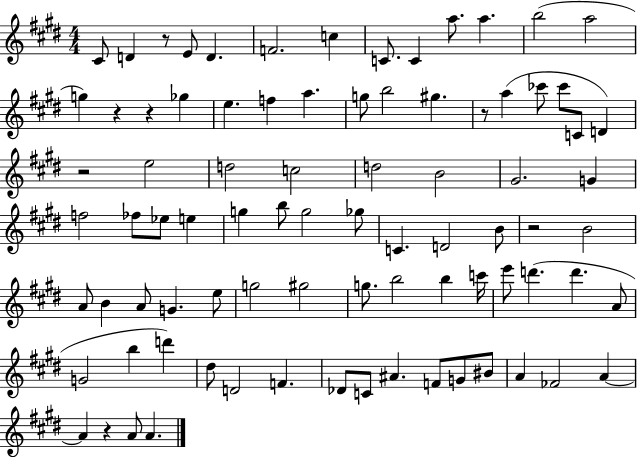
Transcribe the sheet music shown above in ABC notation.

X:1
T:
M:4/4
L:1/8
K:E
C =D2 z E =D3 | =F6 =c2 | =C3/2 =C2 a3/2 a3 | (b4 a4 |
=g2) z2 z2 _g2 | e3 =f2 a3 | =g b4 ^g3 | z (a2 _c' _c' =C =D2) |
z4 e4 | =d4 =c4 | =d4 B4 | G6 =G2 |
=f4 _f _e =e2 | =g2 b =g4 _g | =C3 =D4 B | z4 B4 |
A B2 A =G3 e | =g4 ^g4 | =g3/2 b4 b2 =c'/2 | e' (=d'3 =d'3 A |
=G4 b2 =d'2) | d =D4 =F3 | _D =C ^A3 =F =G ^B | A2 _F4 A2- |
A2 z2 A A3 |]